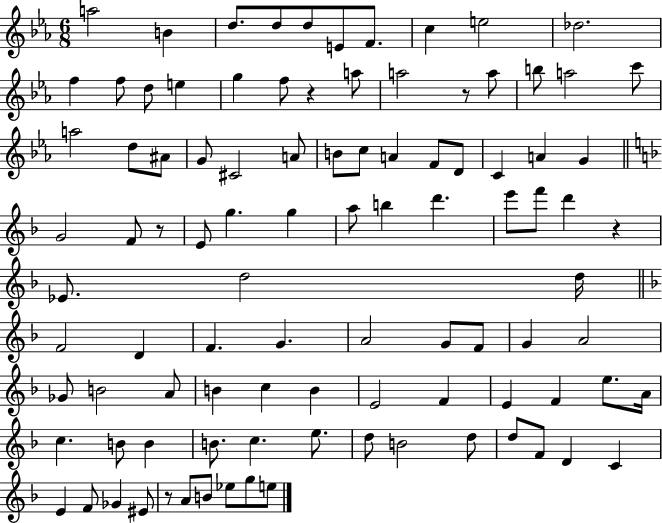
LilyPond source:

{
  \clef treble
  \numericTimeSignature
  \time 6/8
  \key ees \major
  a''2 b'4 | d''8. d''8 d''8 e'8 f'8. | c''4 e''2 | des''2. | \break f''4 f''8 d''8 e''4 | g''4 f''8 r4 a''8 | a''2 r8 a''8 | b''8 a''2 c'''8 | \break a''2 d''8 ais'8 | g'8 cis'2 a'8 | b'8 c''8 a'4 f'8 d'8 | c'4 a'4 g'4 | \break \bar "||" \break \key f \major g'2 f'8 r8 | e'8 g''4. g''4 | a''8 b''4 d'''4. | e'''8 f'''8 d'''4 r4 | \break ees'8. d''2 d''16 | \bar "||" \break \key f \major f'2 d'4 | f'4. g'4. | a'2 g'8 f'8 | g'4 a'2 | \break ges'8 b'2 a'8 | b'4 c''4 b'4 | e'2 f'4 | e'4 f'4 e''8. a'16 | \break c''4. b'8 b'4 | b'8. c''4. e''8. | d''8 b'2 d''8 | d''8 f'8 d'4 c'4 | \break e'4 f'8 ges'4 eis'8 | r8 a'8 b'8 ees''8 g''8 e''8 | \bar "|."
}